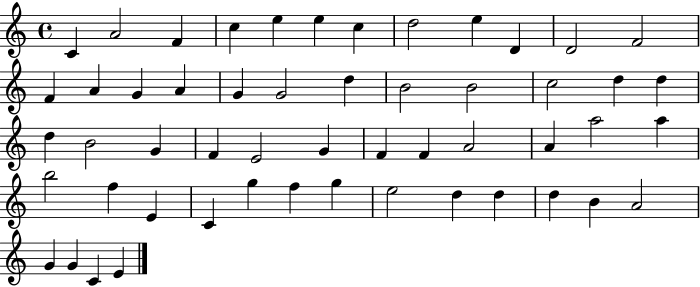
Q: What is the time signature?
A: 4/4